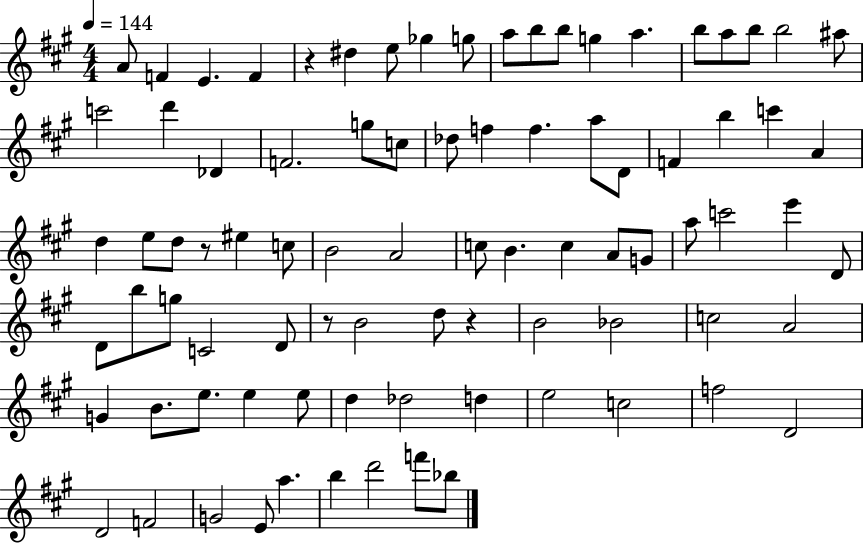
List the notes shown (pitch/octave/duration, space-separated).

A4/e F4/q E4/q. F4/q R/q D#5/q E5/e Gb5/q G5/e A5/e B5/e B5/e G5/q A5/q. B5/e A5/e B5/e B5/h A#5/e C6/h D6/q Db4/q F4/h. G5/e C5/e Db5/e F5/q F5/q. A5/e D4/e F4/q B5/q C6/q A4/q D5/q E5/e D5/e R/e E#5/q C5/e B4/h A4/h C5/e B4/q. C5/q A4/e G4/e A5/e C6/h E6/q D4/e D4/e B5/e G5/e C4/h D4/e R/e B4/h D5/e R/q B4/h Bb4/h C5/h A4/h G4/q B4/e. E5/e. E5/q E5/e D5/q Db5/h D5/q E5/h C5/h F5/h D4/h D4/h F4/h G4/h E4/e A5/q. B5/q D6/h F6/e Bb5/e